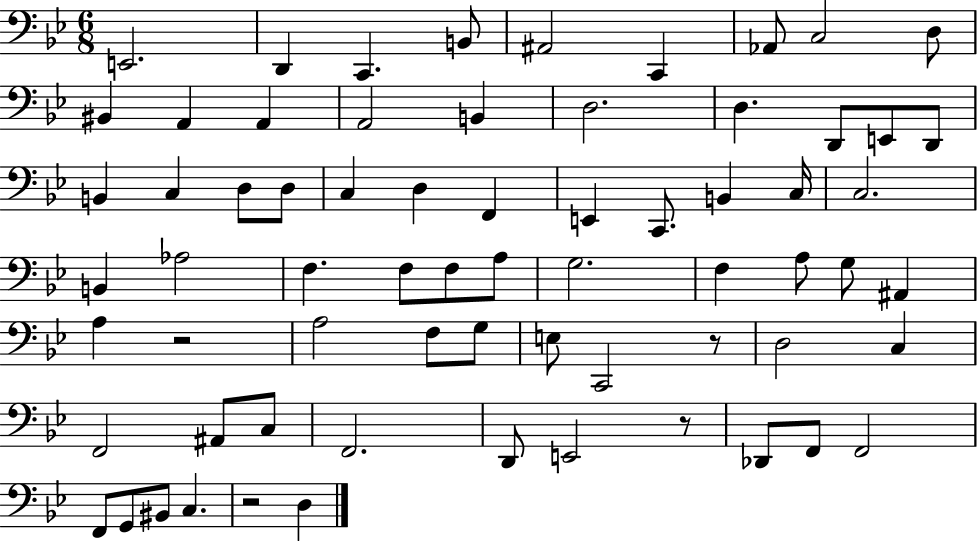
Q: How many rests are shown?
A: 4